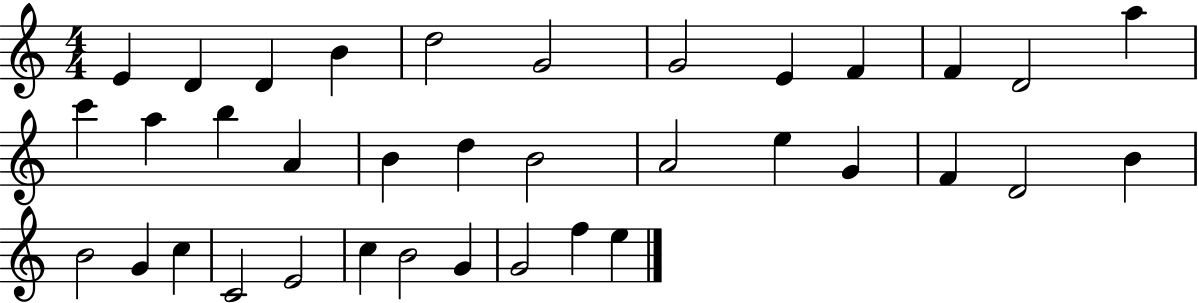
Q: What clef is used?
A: treble